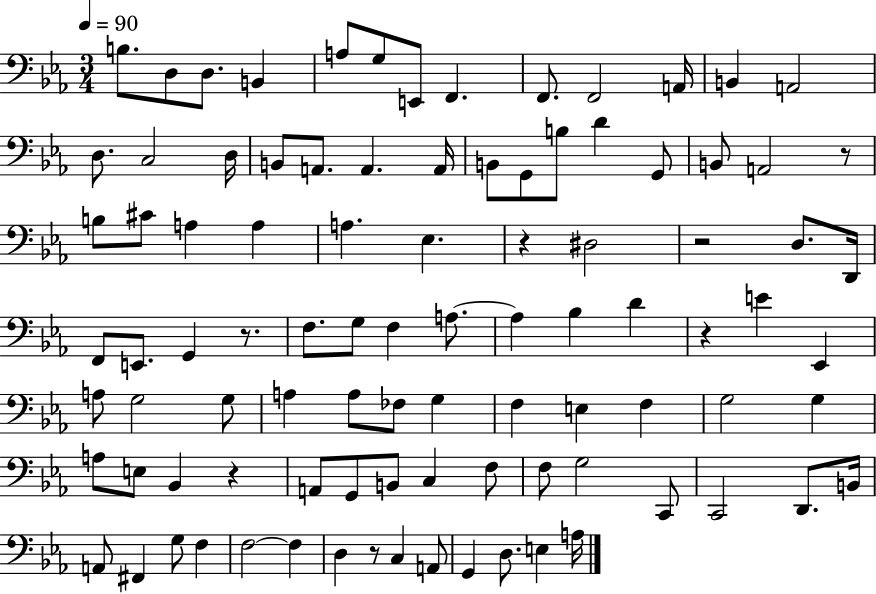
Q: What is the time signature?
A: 3/4